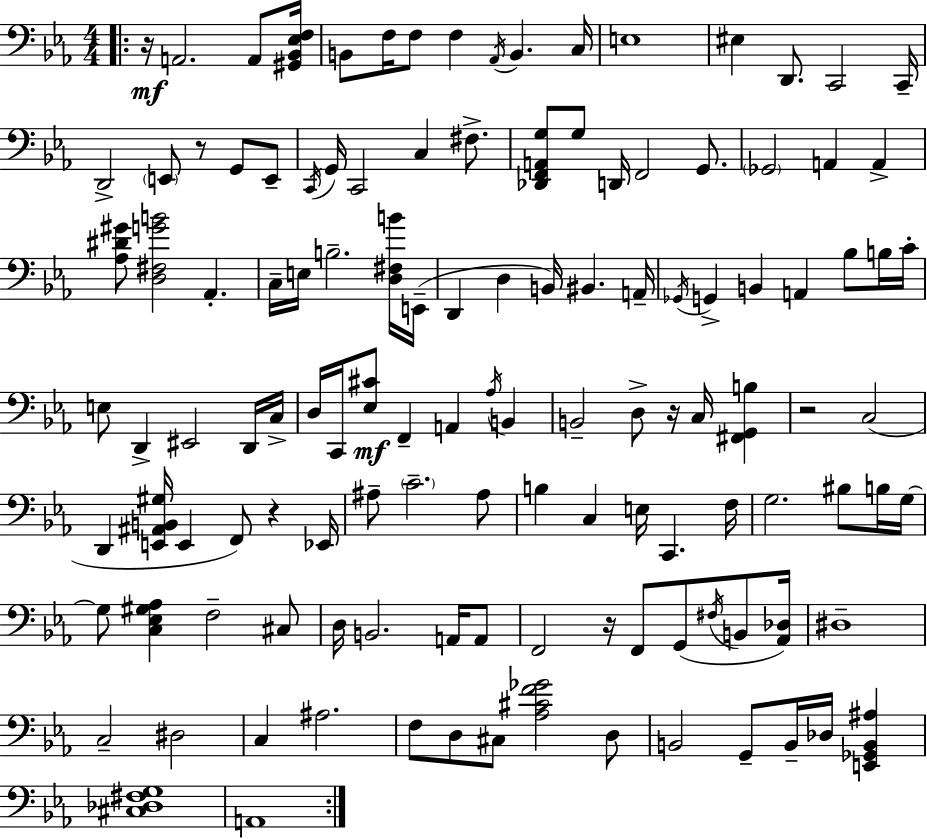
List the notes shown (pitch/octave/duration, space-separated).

R/s A2/h. A2/e [G#2,Bb2,Eb3,F3]/s B2/e F3/s F3/e F3/q {Ab2/s} B2/q. C3/s E3/w E#3/q D2/e. C2/h C2/s D2/h E2/e R/e G2/e E2/e {C2/s} G2/s C2/h C3/q F#3/e. [Db2,F2,A2,G3]/e G3/e D2/s F2/h G2/e. Gb2/h A2/q A2/q [Ab3,D#4,G#4]/e [D3,F#3,G4,B4]/h Ab2/q. C3/s E3/s B3/h. [D3,F#3,B4]/s E2/s D2/q D3/q B2/s B#2/q. A2/s {Gb2/s} G2/q B2/q A2/q Bb3/e B3/s C4/s E3/e D2/q E#2/h D2/s C3/s D3/s C2/s [Eb3,C#4]/e F2/q A2/q {Ab3/s} B2/q B2/h D3/e R/s C3/s [F#2,G2,B3]/q R/h C3/h D2/q [E2,A#2,B2,G#3]/s E2/q F2/e R/q Eb2/s A#3/e C4/h. A#3/e B3/q C3/q E3/s C2/q. F3/s G3/h. B#3/e B3/s G3/s G3/e [C3,Eb3,G#3,Ab3]/q F3/h C#3/e D3/s B2/h. A2/s A2/e F2/h R/s F2/e G2/e {F#3/s} B2/e [Ab2,Db3]/s D#3/w C3/h D#3/h C3/q A#3/h. F3/e D3/e C#3/e [Ab3,C#4,F4,Gb4]/h D3/e B2/h G2/e B2/s Db3/s [E2,Gb2,B2,A#3]/q [C#3,Db3,F#3,G3]/w A2/w